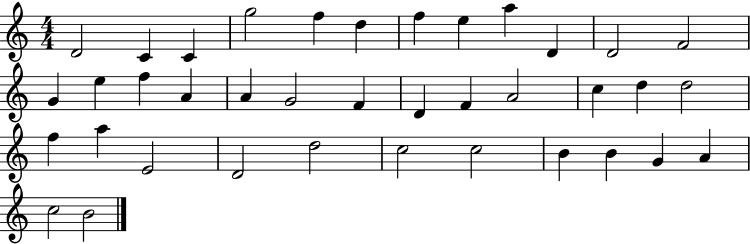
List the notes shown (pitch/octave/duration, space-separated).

D4/h C4/q C4/q G5/h F5/q D5/q F5/q E5/q A5/q D4/q D4/h F4/h G4/q E5/q F5/q A4/q A4/q G4/h F4/q D4/q F4/q A4/h C5/q D5/q D5/h F5/q A5/q E4/h D4/h D5/h C5/h C5/h B4/q B4/q G4/q A4/q C5/h B4/h